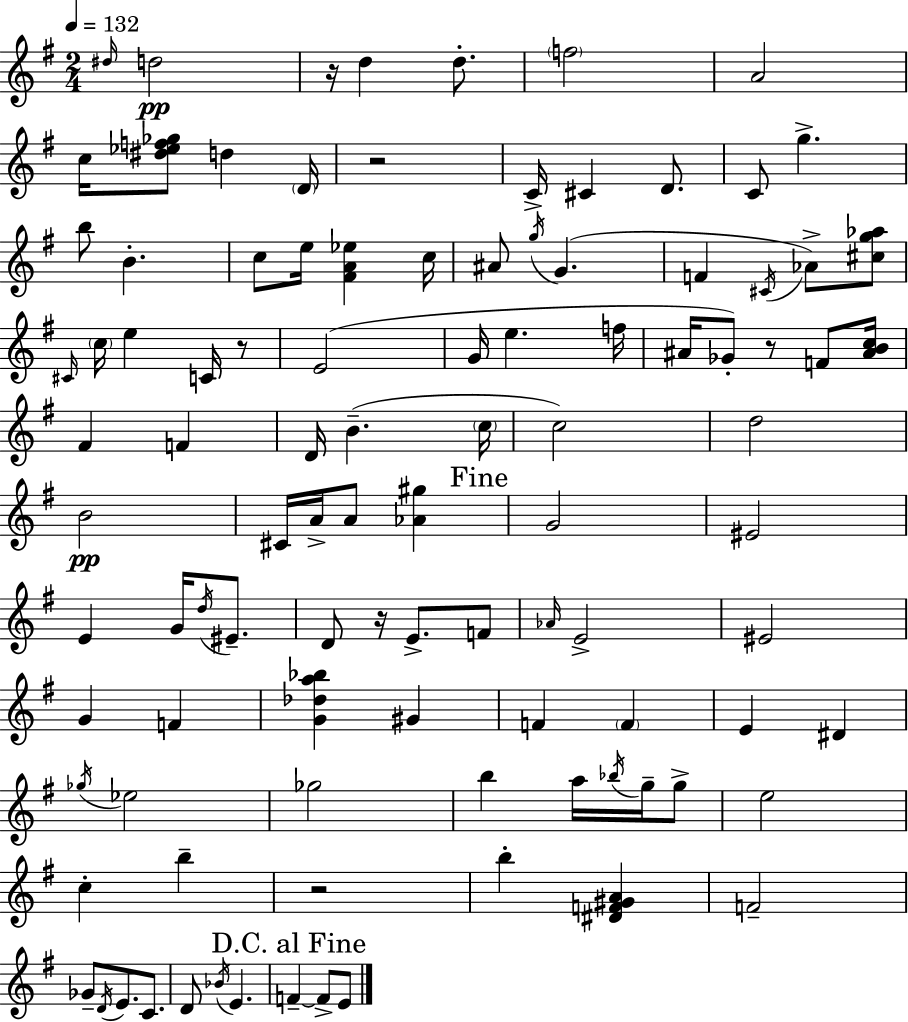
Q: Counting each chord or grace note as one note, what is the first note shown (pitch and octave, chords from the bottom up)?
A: D#5